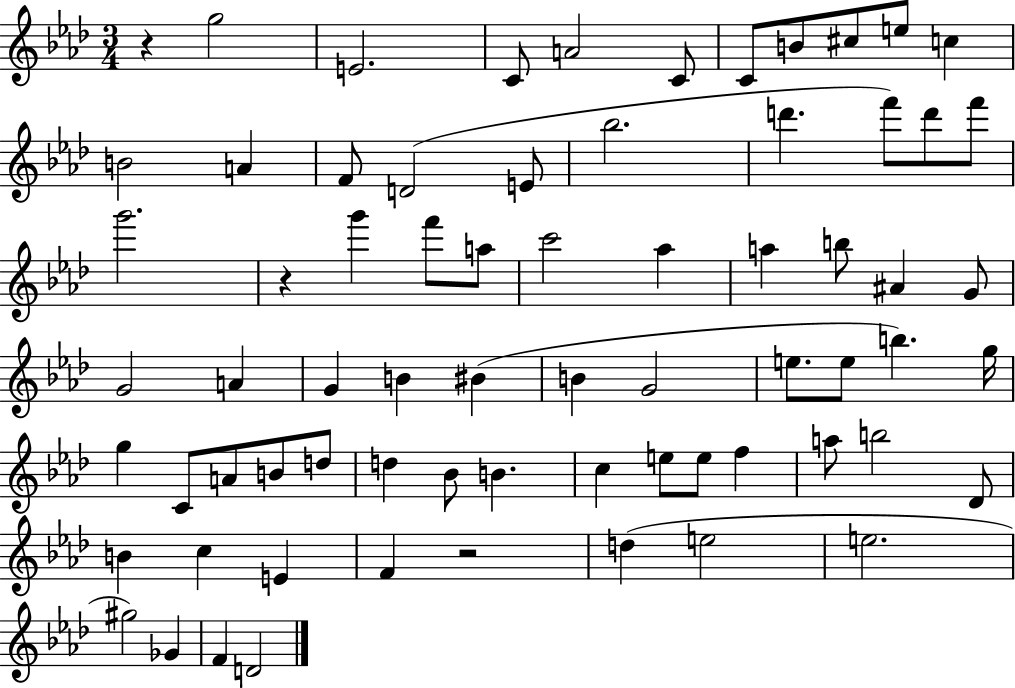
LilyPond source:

{
  \clef treble
  \numericTimeSignature
  \time 3/4
  \key aes \major
  r4 g''2 | e'2. | c'8 a'2 c'8 | c'8 b'8 cis''8 e''8 c''4 | \break b'2 a'4 | f'8 d'2( e'8 | bes''2. | d'''4. f'''8) d'''8 f'''8 | \break g'''2. | r4 g'''4 f'''8 a''8 | c'''2 aes''4 | a''4 b''8 ais'4 g'8 | \break g'2 a'4 | g'4 b'4 bis'4( | b'4 g'2 | e''8. e''8 b''4.) g''16 | \break g''4 c'8 a'8 b'8 d''8 | d''4 bes'8 b'4. | c''4 e''8 e''8 f''4 | a''8 b''2 des'8 | \break b'4 c''4 e'4 | f'4 r2 | d''4( e''2 | e''2. | \break gis''2) ges'4 | f'4 d'2 | \bar "|."
}